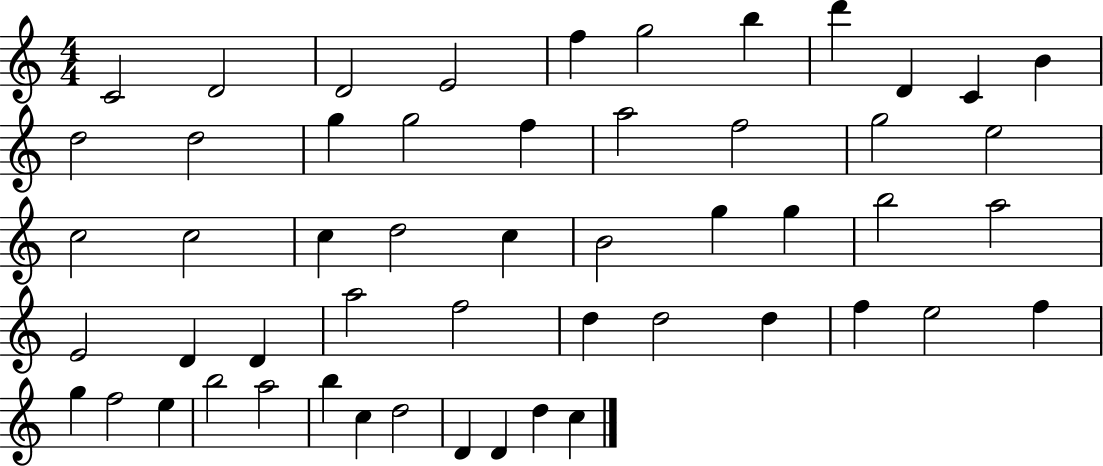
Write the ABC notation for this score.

X:1
T:
M:4/4
L:1/8
K:C
C4 D4 | D4 E4 | f2 g4 b2 | d'2 D2 C2 B2 |
d4 d4 | g2 g4 f2 | a4 f4 | g4 e4 |
c4 c4 | c2 d4 c2 | B4 g2 g2 | b4 a4 |
E4 D2 D2 | a4 f4 | d2 d4 d2 | f2 e4 f2 |
g2 f4 e2 | b4 a4 | b2 c2 d4 | D2 D2 d2 c2 |]